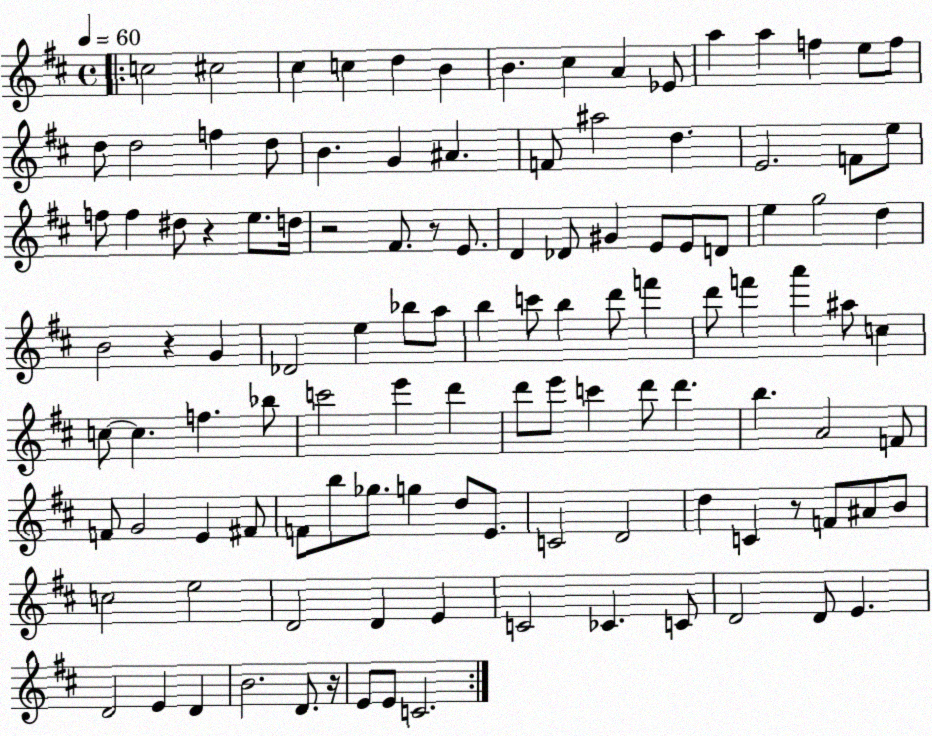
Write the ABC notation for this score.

X:1
T:
M:C
L:1/8
Q:1/4=60
K:D
|: =c4 ^c4 | c2 =c2 d2 B2 | B3 c2 A2 _E | a2 a2 =f2 e =f |
d d4 =f2 d | B3 G2 ^A3 | =F ^a4 d3 | E6 =F e |
=f =f2 ^d z2 e3/2 =d/2 | z4 F3/2 z E3/2 | D2 _D ^G2 E E =D | e2 g4 d2 |
B4 z2 G2 | _D4 e2 _b a | b2 =c' b2 d' =f'2 | d' =f'2 a'2 ^a =c2 |
=c- =c3 =f3 _b | =c'4 e'2 d'2 | d' e' =c'2 d' d'3 | b3 A4 =F |
=F G4 E2 ^F | =F b _g3/2 =g2 d E3/2 | =C4 D4 | d2 =C2 z =F ^A B |
=c4 e4 | D4 D2 E2 | =C4 _C3 =C | D4 D E3 |
D4 E2 D2 | B6 D3/2 z/2 | E E =C6 :|